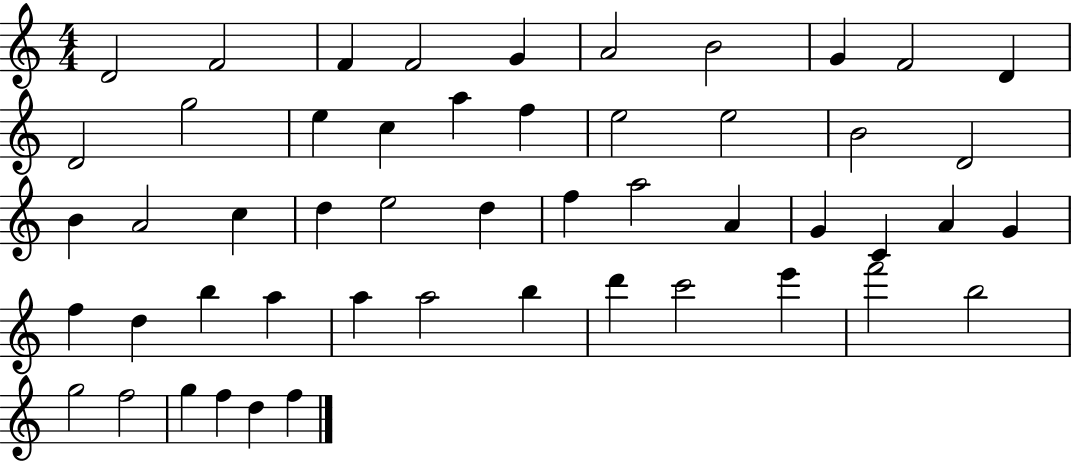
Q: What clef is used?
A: treble